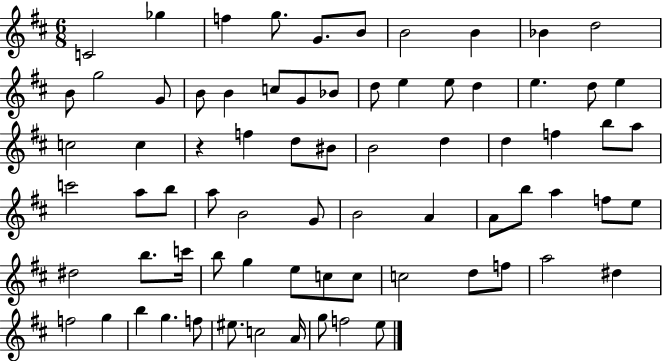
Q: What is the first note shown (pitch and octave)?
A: C4